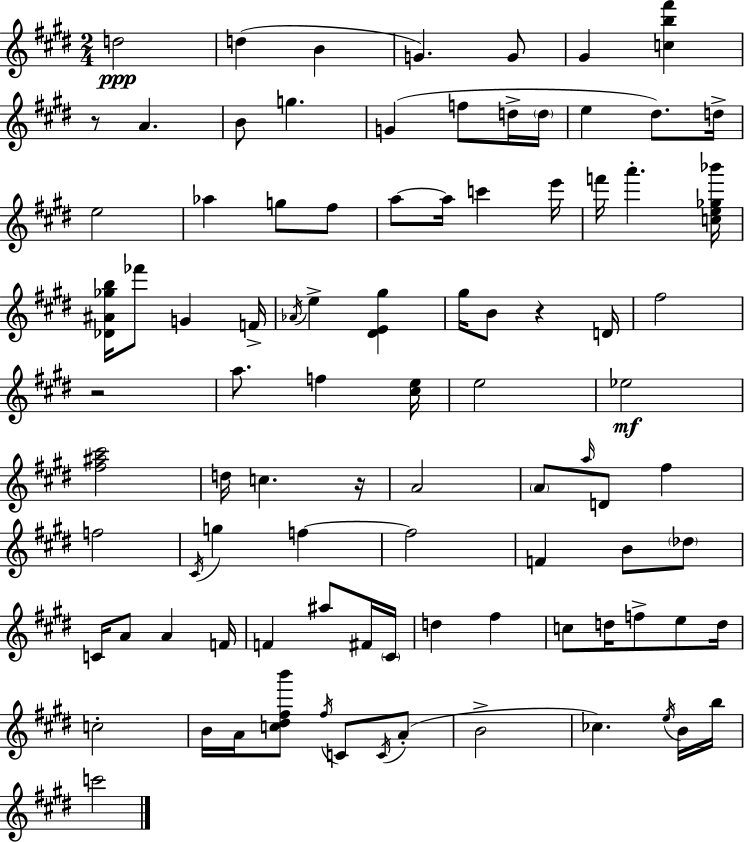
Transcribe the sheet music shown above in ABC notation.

X:1
T:
M:2/4
L:1/8
K:E
!ppp!=d4 | (=d2 B2 | =G3) =G | G2 [=cbf']2 |
z A3 | B =g3 | (=G2 =f !accent!=d/2 =d/2 | e2 d3/2) !accent!=d/2 |
e4 | _a2 =g f | a- a/2 =c'2 e'/2 | =f'/2 .a'3 [=ce_g_b']/2 |
[_D^A_gb]/2 _f' =G2 !accent!=F/2 | {/_A/2} !accent!e2 [DEg]2 | g/2 B z2 =D/2 | f4 |
z4 | a3/2 =f2 [ce]/2 | e4 | !mf!_e4 |
[f^ac']4 | =d/2 =c3 z/2 | A4 | A {a/2} =D f2 |
=f4 | {/C/2} =g2 =f2- | =f4 | =F2 B _d |
=C/2 A A2 =F/2 | =F2 ^a ^F/2 C/2 | =d2 f2 | =c =d/2 !accent!=f e =d/2 |
.=c4 | B/2 A/2 [=cdfb'] {/f/2} =C {/=C/2} (.A | !accent!B4 | _c3) {/e/2} B/2 b/2 |
=c'4 |]